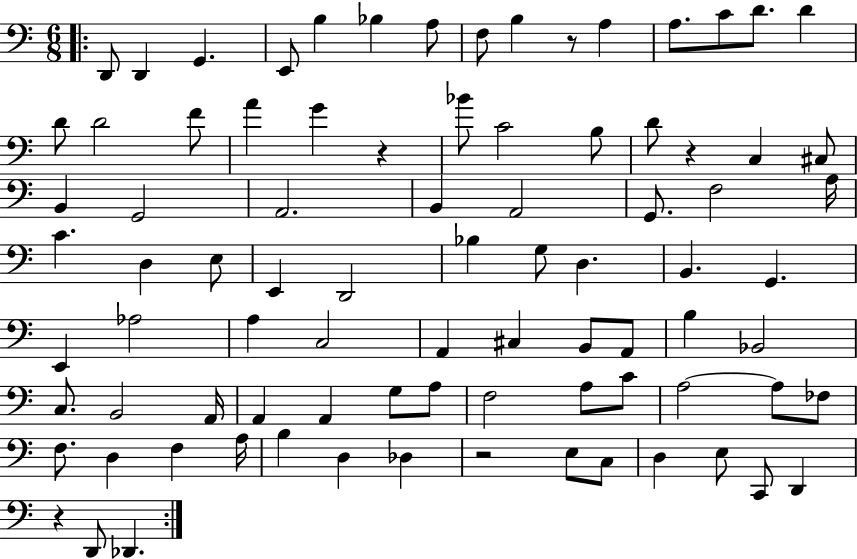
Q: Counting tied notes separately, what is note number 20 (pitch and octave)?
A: Bb4